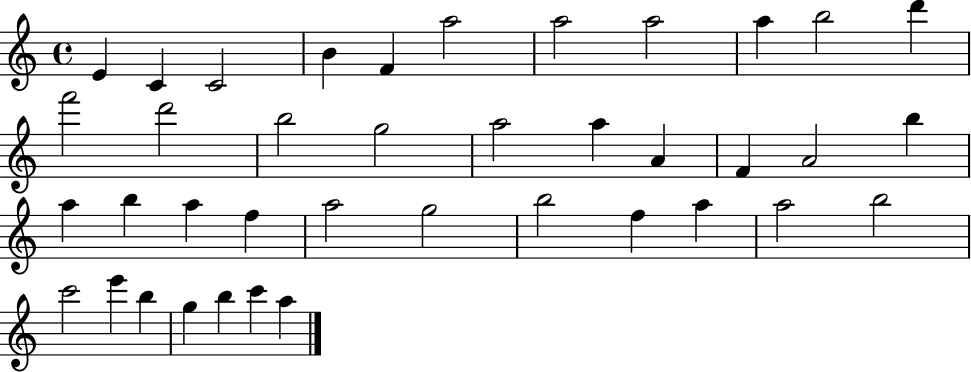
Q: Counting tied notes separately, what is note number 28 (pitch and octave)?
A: B5